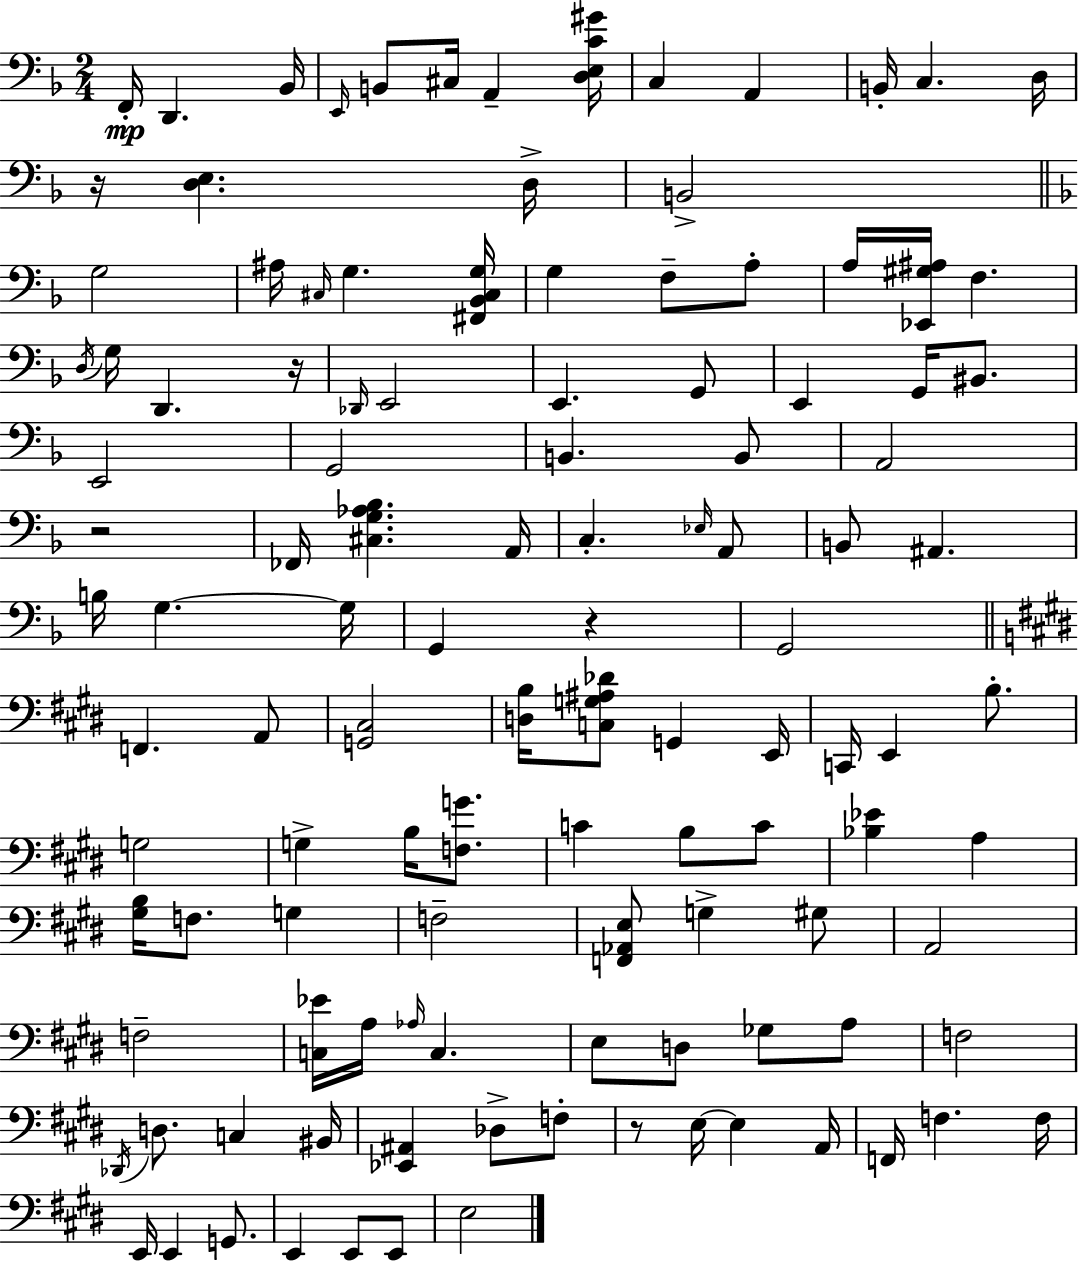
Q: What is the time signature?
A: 2/4